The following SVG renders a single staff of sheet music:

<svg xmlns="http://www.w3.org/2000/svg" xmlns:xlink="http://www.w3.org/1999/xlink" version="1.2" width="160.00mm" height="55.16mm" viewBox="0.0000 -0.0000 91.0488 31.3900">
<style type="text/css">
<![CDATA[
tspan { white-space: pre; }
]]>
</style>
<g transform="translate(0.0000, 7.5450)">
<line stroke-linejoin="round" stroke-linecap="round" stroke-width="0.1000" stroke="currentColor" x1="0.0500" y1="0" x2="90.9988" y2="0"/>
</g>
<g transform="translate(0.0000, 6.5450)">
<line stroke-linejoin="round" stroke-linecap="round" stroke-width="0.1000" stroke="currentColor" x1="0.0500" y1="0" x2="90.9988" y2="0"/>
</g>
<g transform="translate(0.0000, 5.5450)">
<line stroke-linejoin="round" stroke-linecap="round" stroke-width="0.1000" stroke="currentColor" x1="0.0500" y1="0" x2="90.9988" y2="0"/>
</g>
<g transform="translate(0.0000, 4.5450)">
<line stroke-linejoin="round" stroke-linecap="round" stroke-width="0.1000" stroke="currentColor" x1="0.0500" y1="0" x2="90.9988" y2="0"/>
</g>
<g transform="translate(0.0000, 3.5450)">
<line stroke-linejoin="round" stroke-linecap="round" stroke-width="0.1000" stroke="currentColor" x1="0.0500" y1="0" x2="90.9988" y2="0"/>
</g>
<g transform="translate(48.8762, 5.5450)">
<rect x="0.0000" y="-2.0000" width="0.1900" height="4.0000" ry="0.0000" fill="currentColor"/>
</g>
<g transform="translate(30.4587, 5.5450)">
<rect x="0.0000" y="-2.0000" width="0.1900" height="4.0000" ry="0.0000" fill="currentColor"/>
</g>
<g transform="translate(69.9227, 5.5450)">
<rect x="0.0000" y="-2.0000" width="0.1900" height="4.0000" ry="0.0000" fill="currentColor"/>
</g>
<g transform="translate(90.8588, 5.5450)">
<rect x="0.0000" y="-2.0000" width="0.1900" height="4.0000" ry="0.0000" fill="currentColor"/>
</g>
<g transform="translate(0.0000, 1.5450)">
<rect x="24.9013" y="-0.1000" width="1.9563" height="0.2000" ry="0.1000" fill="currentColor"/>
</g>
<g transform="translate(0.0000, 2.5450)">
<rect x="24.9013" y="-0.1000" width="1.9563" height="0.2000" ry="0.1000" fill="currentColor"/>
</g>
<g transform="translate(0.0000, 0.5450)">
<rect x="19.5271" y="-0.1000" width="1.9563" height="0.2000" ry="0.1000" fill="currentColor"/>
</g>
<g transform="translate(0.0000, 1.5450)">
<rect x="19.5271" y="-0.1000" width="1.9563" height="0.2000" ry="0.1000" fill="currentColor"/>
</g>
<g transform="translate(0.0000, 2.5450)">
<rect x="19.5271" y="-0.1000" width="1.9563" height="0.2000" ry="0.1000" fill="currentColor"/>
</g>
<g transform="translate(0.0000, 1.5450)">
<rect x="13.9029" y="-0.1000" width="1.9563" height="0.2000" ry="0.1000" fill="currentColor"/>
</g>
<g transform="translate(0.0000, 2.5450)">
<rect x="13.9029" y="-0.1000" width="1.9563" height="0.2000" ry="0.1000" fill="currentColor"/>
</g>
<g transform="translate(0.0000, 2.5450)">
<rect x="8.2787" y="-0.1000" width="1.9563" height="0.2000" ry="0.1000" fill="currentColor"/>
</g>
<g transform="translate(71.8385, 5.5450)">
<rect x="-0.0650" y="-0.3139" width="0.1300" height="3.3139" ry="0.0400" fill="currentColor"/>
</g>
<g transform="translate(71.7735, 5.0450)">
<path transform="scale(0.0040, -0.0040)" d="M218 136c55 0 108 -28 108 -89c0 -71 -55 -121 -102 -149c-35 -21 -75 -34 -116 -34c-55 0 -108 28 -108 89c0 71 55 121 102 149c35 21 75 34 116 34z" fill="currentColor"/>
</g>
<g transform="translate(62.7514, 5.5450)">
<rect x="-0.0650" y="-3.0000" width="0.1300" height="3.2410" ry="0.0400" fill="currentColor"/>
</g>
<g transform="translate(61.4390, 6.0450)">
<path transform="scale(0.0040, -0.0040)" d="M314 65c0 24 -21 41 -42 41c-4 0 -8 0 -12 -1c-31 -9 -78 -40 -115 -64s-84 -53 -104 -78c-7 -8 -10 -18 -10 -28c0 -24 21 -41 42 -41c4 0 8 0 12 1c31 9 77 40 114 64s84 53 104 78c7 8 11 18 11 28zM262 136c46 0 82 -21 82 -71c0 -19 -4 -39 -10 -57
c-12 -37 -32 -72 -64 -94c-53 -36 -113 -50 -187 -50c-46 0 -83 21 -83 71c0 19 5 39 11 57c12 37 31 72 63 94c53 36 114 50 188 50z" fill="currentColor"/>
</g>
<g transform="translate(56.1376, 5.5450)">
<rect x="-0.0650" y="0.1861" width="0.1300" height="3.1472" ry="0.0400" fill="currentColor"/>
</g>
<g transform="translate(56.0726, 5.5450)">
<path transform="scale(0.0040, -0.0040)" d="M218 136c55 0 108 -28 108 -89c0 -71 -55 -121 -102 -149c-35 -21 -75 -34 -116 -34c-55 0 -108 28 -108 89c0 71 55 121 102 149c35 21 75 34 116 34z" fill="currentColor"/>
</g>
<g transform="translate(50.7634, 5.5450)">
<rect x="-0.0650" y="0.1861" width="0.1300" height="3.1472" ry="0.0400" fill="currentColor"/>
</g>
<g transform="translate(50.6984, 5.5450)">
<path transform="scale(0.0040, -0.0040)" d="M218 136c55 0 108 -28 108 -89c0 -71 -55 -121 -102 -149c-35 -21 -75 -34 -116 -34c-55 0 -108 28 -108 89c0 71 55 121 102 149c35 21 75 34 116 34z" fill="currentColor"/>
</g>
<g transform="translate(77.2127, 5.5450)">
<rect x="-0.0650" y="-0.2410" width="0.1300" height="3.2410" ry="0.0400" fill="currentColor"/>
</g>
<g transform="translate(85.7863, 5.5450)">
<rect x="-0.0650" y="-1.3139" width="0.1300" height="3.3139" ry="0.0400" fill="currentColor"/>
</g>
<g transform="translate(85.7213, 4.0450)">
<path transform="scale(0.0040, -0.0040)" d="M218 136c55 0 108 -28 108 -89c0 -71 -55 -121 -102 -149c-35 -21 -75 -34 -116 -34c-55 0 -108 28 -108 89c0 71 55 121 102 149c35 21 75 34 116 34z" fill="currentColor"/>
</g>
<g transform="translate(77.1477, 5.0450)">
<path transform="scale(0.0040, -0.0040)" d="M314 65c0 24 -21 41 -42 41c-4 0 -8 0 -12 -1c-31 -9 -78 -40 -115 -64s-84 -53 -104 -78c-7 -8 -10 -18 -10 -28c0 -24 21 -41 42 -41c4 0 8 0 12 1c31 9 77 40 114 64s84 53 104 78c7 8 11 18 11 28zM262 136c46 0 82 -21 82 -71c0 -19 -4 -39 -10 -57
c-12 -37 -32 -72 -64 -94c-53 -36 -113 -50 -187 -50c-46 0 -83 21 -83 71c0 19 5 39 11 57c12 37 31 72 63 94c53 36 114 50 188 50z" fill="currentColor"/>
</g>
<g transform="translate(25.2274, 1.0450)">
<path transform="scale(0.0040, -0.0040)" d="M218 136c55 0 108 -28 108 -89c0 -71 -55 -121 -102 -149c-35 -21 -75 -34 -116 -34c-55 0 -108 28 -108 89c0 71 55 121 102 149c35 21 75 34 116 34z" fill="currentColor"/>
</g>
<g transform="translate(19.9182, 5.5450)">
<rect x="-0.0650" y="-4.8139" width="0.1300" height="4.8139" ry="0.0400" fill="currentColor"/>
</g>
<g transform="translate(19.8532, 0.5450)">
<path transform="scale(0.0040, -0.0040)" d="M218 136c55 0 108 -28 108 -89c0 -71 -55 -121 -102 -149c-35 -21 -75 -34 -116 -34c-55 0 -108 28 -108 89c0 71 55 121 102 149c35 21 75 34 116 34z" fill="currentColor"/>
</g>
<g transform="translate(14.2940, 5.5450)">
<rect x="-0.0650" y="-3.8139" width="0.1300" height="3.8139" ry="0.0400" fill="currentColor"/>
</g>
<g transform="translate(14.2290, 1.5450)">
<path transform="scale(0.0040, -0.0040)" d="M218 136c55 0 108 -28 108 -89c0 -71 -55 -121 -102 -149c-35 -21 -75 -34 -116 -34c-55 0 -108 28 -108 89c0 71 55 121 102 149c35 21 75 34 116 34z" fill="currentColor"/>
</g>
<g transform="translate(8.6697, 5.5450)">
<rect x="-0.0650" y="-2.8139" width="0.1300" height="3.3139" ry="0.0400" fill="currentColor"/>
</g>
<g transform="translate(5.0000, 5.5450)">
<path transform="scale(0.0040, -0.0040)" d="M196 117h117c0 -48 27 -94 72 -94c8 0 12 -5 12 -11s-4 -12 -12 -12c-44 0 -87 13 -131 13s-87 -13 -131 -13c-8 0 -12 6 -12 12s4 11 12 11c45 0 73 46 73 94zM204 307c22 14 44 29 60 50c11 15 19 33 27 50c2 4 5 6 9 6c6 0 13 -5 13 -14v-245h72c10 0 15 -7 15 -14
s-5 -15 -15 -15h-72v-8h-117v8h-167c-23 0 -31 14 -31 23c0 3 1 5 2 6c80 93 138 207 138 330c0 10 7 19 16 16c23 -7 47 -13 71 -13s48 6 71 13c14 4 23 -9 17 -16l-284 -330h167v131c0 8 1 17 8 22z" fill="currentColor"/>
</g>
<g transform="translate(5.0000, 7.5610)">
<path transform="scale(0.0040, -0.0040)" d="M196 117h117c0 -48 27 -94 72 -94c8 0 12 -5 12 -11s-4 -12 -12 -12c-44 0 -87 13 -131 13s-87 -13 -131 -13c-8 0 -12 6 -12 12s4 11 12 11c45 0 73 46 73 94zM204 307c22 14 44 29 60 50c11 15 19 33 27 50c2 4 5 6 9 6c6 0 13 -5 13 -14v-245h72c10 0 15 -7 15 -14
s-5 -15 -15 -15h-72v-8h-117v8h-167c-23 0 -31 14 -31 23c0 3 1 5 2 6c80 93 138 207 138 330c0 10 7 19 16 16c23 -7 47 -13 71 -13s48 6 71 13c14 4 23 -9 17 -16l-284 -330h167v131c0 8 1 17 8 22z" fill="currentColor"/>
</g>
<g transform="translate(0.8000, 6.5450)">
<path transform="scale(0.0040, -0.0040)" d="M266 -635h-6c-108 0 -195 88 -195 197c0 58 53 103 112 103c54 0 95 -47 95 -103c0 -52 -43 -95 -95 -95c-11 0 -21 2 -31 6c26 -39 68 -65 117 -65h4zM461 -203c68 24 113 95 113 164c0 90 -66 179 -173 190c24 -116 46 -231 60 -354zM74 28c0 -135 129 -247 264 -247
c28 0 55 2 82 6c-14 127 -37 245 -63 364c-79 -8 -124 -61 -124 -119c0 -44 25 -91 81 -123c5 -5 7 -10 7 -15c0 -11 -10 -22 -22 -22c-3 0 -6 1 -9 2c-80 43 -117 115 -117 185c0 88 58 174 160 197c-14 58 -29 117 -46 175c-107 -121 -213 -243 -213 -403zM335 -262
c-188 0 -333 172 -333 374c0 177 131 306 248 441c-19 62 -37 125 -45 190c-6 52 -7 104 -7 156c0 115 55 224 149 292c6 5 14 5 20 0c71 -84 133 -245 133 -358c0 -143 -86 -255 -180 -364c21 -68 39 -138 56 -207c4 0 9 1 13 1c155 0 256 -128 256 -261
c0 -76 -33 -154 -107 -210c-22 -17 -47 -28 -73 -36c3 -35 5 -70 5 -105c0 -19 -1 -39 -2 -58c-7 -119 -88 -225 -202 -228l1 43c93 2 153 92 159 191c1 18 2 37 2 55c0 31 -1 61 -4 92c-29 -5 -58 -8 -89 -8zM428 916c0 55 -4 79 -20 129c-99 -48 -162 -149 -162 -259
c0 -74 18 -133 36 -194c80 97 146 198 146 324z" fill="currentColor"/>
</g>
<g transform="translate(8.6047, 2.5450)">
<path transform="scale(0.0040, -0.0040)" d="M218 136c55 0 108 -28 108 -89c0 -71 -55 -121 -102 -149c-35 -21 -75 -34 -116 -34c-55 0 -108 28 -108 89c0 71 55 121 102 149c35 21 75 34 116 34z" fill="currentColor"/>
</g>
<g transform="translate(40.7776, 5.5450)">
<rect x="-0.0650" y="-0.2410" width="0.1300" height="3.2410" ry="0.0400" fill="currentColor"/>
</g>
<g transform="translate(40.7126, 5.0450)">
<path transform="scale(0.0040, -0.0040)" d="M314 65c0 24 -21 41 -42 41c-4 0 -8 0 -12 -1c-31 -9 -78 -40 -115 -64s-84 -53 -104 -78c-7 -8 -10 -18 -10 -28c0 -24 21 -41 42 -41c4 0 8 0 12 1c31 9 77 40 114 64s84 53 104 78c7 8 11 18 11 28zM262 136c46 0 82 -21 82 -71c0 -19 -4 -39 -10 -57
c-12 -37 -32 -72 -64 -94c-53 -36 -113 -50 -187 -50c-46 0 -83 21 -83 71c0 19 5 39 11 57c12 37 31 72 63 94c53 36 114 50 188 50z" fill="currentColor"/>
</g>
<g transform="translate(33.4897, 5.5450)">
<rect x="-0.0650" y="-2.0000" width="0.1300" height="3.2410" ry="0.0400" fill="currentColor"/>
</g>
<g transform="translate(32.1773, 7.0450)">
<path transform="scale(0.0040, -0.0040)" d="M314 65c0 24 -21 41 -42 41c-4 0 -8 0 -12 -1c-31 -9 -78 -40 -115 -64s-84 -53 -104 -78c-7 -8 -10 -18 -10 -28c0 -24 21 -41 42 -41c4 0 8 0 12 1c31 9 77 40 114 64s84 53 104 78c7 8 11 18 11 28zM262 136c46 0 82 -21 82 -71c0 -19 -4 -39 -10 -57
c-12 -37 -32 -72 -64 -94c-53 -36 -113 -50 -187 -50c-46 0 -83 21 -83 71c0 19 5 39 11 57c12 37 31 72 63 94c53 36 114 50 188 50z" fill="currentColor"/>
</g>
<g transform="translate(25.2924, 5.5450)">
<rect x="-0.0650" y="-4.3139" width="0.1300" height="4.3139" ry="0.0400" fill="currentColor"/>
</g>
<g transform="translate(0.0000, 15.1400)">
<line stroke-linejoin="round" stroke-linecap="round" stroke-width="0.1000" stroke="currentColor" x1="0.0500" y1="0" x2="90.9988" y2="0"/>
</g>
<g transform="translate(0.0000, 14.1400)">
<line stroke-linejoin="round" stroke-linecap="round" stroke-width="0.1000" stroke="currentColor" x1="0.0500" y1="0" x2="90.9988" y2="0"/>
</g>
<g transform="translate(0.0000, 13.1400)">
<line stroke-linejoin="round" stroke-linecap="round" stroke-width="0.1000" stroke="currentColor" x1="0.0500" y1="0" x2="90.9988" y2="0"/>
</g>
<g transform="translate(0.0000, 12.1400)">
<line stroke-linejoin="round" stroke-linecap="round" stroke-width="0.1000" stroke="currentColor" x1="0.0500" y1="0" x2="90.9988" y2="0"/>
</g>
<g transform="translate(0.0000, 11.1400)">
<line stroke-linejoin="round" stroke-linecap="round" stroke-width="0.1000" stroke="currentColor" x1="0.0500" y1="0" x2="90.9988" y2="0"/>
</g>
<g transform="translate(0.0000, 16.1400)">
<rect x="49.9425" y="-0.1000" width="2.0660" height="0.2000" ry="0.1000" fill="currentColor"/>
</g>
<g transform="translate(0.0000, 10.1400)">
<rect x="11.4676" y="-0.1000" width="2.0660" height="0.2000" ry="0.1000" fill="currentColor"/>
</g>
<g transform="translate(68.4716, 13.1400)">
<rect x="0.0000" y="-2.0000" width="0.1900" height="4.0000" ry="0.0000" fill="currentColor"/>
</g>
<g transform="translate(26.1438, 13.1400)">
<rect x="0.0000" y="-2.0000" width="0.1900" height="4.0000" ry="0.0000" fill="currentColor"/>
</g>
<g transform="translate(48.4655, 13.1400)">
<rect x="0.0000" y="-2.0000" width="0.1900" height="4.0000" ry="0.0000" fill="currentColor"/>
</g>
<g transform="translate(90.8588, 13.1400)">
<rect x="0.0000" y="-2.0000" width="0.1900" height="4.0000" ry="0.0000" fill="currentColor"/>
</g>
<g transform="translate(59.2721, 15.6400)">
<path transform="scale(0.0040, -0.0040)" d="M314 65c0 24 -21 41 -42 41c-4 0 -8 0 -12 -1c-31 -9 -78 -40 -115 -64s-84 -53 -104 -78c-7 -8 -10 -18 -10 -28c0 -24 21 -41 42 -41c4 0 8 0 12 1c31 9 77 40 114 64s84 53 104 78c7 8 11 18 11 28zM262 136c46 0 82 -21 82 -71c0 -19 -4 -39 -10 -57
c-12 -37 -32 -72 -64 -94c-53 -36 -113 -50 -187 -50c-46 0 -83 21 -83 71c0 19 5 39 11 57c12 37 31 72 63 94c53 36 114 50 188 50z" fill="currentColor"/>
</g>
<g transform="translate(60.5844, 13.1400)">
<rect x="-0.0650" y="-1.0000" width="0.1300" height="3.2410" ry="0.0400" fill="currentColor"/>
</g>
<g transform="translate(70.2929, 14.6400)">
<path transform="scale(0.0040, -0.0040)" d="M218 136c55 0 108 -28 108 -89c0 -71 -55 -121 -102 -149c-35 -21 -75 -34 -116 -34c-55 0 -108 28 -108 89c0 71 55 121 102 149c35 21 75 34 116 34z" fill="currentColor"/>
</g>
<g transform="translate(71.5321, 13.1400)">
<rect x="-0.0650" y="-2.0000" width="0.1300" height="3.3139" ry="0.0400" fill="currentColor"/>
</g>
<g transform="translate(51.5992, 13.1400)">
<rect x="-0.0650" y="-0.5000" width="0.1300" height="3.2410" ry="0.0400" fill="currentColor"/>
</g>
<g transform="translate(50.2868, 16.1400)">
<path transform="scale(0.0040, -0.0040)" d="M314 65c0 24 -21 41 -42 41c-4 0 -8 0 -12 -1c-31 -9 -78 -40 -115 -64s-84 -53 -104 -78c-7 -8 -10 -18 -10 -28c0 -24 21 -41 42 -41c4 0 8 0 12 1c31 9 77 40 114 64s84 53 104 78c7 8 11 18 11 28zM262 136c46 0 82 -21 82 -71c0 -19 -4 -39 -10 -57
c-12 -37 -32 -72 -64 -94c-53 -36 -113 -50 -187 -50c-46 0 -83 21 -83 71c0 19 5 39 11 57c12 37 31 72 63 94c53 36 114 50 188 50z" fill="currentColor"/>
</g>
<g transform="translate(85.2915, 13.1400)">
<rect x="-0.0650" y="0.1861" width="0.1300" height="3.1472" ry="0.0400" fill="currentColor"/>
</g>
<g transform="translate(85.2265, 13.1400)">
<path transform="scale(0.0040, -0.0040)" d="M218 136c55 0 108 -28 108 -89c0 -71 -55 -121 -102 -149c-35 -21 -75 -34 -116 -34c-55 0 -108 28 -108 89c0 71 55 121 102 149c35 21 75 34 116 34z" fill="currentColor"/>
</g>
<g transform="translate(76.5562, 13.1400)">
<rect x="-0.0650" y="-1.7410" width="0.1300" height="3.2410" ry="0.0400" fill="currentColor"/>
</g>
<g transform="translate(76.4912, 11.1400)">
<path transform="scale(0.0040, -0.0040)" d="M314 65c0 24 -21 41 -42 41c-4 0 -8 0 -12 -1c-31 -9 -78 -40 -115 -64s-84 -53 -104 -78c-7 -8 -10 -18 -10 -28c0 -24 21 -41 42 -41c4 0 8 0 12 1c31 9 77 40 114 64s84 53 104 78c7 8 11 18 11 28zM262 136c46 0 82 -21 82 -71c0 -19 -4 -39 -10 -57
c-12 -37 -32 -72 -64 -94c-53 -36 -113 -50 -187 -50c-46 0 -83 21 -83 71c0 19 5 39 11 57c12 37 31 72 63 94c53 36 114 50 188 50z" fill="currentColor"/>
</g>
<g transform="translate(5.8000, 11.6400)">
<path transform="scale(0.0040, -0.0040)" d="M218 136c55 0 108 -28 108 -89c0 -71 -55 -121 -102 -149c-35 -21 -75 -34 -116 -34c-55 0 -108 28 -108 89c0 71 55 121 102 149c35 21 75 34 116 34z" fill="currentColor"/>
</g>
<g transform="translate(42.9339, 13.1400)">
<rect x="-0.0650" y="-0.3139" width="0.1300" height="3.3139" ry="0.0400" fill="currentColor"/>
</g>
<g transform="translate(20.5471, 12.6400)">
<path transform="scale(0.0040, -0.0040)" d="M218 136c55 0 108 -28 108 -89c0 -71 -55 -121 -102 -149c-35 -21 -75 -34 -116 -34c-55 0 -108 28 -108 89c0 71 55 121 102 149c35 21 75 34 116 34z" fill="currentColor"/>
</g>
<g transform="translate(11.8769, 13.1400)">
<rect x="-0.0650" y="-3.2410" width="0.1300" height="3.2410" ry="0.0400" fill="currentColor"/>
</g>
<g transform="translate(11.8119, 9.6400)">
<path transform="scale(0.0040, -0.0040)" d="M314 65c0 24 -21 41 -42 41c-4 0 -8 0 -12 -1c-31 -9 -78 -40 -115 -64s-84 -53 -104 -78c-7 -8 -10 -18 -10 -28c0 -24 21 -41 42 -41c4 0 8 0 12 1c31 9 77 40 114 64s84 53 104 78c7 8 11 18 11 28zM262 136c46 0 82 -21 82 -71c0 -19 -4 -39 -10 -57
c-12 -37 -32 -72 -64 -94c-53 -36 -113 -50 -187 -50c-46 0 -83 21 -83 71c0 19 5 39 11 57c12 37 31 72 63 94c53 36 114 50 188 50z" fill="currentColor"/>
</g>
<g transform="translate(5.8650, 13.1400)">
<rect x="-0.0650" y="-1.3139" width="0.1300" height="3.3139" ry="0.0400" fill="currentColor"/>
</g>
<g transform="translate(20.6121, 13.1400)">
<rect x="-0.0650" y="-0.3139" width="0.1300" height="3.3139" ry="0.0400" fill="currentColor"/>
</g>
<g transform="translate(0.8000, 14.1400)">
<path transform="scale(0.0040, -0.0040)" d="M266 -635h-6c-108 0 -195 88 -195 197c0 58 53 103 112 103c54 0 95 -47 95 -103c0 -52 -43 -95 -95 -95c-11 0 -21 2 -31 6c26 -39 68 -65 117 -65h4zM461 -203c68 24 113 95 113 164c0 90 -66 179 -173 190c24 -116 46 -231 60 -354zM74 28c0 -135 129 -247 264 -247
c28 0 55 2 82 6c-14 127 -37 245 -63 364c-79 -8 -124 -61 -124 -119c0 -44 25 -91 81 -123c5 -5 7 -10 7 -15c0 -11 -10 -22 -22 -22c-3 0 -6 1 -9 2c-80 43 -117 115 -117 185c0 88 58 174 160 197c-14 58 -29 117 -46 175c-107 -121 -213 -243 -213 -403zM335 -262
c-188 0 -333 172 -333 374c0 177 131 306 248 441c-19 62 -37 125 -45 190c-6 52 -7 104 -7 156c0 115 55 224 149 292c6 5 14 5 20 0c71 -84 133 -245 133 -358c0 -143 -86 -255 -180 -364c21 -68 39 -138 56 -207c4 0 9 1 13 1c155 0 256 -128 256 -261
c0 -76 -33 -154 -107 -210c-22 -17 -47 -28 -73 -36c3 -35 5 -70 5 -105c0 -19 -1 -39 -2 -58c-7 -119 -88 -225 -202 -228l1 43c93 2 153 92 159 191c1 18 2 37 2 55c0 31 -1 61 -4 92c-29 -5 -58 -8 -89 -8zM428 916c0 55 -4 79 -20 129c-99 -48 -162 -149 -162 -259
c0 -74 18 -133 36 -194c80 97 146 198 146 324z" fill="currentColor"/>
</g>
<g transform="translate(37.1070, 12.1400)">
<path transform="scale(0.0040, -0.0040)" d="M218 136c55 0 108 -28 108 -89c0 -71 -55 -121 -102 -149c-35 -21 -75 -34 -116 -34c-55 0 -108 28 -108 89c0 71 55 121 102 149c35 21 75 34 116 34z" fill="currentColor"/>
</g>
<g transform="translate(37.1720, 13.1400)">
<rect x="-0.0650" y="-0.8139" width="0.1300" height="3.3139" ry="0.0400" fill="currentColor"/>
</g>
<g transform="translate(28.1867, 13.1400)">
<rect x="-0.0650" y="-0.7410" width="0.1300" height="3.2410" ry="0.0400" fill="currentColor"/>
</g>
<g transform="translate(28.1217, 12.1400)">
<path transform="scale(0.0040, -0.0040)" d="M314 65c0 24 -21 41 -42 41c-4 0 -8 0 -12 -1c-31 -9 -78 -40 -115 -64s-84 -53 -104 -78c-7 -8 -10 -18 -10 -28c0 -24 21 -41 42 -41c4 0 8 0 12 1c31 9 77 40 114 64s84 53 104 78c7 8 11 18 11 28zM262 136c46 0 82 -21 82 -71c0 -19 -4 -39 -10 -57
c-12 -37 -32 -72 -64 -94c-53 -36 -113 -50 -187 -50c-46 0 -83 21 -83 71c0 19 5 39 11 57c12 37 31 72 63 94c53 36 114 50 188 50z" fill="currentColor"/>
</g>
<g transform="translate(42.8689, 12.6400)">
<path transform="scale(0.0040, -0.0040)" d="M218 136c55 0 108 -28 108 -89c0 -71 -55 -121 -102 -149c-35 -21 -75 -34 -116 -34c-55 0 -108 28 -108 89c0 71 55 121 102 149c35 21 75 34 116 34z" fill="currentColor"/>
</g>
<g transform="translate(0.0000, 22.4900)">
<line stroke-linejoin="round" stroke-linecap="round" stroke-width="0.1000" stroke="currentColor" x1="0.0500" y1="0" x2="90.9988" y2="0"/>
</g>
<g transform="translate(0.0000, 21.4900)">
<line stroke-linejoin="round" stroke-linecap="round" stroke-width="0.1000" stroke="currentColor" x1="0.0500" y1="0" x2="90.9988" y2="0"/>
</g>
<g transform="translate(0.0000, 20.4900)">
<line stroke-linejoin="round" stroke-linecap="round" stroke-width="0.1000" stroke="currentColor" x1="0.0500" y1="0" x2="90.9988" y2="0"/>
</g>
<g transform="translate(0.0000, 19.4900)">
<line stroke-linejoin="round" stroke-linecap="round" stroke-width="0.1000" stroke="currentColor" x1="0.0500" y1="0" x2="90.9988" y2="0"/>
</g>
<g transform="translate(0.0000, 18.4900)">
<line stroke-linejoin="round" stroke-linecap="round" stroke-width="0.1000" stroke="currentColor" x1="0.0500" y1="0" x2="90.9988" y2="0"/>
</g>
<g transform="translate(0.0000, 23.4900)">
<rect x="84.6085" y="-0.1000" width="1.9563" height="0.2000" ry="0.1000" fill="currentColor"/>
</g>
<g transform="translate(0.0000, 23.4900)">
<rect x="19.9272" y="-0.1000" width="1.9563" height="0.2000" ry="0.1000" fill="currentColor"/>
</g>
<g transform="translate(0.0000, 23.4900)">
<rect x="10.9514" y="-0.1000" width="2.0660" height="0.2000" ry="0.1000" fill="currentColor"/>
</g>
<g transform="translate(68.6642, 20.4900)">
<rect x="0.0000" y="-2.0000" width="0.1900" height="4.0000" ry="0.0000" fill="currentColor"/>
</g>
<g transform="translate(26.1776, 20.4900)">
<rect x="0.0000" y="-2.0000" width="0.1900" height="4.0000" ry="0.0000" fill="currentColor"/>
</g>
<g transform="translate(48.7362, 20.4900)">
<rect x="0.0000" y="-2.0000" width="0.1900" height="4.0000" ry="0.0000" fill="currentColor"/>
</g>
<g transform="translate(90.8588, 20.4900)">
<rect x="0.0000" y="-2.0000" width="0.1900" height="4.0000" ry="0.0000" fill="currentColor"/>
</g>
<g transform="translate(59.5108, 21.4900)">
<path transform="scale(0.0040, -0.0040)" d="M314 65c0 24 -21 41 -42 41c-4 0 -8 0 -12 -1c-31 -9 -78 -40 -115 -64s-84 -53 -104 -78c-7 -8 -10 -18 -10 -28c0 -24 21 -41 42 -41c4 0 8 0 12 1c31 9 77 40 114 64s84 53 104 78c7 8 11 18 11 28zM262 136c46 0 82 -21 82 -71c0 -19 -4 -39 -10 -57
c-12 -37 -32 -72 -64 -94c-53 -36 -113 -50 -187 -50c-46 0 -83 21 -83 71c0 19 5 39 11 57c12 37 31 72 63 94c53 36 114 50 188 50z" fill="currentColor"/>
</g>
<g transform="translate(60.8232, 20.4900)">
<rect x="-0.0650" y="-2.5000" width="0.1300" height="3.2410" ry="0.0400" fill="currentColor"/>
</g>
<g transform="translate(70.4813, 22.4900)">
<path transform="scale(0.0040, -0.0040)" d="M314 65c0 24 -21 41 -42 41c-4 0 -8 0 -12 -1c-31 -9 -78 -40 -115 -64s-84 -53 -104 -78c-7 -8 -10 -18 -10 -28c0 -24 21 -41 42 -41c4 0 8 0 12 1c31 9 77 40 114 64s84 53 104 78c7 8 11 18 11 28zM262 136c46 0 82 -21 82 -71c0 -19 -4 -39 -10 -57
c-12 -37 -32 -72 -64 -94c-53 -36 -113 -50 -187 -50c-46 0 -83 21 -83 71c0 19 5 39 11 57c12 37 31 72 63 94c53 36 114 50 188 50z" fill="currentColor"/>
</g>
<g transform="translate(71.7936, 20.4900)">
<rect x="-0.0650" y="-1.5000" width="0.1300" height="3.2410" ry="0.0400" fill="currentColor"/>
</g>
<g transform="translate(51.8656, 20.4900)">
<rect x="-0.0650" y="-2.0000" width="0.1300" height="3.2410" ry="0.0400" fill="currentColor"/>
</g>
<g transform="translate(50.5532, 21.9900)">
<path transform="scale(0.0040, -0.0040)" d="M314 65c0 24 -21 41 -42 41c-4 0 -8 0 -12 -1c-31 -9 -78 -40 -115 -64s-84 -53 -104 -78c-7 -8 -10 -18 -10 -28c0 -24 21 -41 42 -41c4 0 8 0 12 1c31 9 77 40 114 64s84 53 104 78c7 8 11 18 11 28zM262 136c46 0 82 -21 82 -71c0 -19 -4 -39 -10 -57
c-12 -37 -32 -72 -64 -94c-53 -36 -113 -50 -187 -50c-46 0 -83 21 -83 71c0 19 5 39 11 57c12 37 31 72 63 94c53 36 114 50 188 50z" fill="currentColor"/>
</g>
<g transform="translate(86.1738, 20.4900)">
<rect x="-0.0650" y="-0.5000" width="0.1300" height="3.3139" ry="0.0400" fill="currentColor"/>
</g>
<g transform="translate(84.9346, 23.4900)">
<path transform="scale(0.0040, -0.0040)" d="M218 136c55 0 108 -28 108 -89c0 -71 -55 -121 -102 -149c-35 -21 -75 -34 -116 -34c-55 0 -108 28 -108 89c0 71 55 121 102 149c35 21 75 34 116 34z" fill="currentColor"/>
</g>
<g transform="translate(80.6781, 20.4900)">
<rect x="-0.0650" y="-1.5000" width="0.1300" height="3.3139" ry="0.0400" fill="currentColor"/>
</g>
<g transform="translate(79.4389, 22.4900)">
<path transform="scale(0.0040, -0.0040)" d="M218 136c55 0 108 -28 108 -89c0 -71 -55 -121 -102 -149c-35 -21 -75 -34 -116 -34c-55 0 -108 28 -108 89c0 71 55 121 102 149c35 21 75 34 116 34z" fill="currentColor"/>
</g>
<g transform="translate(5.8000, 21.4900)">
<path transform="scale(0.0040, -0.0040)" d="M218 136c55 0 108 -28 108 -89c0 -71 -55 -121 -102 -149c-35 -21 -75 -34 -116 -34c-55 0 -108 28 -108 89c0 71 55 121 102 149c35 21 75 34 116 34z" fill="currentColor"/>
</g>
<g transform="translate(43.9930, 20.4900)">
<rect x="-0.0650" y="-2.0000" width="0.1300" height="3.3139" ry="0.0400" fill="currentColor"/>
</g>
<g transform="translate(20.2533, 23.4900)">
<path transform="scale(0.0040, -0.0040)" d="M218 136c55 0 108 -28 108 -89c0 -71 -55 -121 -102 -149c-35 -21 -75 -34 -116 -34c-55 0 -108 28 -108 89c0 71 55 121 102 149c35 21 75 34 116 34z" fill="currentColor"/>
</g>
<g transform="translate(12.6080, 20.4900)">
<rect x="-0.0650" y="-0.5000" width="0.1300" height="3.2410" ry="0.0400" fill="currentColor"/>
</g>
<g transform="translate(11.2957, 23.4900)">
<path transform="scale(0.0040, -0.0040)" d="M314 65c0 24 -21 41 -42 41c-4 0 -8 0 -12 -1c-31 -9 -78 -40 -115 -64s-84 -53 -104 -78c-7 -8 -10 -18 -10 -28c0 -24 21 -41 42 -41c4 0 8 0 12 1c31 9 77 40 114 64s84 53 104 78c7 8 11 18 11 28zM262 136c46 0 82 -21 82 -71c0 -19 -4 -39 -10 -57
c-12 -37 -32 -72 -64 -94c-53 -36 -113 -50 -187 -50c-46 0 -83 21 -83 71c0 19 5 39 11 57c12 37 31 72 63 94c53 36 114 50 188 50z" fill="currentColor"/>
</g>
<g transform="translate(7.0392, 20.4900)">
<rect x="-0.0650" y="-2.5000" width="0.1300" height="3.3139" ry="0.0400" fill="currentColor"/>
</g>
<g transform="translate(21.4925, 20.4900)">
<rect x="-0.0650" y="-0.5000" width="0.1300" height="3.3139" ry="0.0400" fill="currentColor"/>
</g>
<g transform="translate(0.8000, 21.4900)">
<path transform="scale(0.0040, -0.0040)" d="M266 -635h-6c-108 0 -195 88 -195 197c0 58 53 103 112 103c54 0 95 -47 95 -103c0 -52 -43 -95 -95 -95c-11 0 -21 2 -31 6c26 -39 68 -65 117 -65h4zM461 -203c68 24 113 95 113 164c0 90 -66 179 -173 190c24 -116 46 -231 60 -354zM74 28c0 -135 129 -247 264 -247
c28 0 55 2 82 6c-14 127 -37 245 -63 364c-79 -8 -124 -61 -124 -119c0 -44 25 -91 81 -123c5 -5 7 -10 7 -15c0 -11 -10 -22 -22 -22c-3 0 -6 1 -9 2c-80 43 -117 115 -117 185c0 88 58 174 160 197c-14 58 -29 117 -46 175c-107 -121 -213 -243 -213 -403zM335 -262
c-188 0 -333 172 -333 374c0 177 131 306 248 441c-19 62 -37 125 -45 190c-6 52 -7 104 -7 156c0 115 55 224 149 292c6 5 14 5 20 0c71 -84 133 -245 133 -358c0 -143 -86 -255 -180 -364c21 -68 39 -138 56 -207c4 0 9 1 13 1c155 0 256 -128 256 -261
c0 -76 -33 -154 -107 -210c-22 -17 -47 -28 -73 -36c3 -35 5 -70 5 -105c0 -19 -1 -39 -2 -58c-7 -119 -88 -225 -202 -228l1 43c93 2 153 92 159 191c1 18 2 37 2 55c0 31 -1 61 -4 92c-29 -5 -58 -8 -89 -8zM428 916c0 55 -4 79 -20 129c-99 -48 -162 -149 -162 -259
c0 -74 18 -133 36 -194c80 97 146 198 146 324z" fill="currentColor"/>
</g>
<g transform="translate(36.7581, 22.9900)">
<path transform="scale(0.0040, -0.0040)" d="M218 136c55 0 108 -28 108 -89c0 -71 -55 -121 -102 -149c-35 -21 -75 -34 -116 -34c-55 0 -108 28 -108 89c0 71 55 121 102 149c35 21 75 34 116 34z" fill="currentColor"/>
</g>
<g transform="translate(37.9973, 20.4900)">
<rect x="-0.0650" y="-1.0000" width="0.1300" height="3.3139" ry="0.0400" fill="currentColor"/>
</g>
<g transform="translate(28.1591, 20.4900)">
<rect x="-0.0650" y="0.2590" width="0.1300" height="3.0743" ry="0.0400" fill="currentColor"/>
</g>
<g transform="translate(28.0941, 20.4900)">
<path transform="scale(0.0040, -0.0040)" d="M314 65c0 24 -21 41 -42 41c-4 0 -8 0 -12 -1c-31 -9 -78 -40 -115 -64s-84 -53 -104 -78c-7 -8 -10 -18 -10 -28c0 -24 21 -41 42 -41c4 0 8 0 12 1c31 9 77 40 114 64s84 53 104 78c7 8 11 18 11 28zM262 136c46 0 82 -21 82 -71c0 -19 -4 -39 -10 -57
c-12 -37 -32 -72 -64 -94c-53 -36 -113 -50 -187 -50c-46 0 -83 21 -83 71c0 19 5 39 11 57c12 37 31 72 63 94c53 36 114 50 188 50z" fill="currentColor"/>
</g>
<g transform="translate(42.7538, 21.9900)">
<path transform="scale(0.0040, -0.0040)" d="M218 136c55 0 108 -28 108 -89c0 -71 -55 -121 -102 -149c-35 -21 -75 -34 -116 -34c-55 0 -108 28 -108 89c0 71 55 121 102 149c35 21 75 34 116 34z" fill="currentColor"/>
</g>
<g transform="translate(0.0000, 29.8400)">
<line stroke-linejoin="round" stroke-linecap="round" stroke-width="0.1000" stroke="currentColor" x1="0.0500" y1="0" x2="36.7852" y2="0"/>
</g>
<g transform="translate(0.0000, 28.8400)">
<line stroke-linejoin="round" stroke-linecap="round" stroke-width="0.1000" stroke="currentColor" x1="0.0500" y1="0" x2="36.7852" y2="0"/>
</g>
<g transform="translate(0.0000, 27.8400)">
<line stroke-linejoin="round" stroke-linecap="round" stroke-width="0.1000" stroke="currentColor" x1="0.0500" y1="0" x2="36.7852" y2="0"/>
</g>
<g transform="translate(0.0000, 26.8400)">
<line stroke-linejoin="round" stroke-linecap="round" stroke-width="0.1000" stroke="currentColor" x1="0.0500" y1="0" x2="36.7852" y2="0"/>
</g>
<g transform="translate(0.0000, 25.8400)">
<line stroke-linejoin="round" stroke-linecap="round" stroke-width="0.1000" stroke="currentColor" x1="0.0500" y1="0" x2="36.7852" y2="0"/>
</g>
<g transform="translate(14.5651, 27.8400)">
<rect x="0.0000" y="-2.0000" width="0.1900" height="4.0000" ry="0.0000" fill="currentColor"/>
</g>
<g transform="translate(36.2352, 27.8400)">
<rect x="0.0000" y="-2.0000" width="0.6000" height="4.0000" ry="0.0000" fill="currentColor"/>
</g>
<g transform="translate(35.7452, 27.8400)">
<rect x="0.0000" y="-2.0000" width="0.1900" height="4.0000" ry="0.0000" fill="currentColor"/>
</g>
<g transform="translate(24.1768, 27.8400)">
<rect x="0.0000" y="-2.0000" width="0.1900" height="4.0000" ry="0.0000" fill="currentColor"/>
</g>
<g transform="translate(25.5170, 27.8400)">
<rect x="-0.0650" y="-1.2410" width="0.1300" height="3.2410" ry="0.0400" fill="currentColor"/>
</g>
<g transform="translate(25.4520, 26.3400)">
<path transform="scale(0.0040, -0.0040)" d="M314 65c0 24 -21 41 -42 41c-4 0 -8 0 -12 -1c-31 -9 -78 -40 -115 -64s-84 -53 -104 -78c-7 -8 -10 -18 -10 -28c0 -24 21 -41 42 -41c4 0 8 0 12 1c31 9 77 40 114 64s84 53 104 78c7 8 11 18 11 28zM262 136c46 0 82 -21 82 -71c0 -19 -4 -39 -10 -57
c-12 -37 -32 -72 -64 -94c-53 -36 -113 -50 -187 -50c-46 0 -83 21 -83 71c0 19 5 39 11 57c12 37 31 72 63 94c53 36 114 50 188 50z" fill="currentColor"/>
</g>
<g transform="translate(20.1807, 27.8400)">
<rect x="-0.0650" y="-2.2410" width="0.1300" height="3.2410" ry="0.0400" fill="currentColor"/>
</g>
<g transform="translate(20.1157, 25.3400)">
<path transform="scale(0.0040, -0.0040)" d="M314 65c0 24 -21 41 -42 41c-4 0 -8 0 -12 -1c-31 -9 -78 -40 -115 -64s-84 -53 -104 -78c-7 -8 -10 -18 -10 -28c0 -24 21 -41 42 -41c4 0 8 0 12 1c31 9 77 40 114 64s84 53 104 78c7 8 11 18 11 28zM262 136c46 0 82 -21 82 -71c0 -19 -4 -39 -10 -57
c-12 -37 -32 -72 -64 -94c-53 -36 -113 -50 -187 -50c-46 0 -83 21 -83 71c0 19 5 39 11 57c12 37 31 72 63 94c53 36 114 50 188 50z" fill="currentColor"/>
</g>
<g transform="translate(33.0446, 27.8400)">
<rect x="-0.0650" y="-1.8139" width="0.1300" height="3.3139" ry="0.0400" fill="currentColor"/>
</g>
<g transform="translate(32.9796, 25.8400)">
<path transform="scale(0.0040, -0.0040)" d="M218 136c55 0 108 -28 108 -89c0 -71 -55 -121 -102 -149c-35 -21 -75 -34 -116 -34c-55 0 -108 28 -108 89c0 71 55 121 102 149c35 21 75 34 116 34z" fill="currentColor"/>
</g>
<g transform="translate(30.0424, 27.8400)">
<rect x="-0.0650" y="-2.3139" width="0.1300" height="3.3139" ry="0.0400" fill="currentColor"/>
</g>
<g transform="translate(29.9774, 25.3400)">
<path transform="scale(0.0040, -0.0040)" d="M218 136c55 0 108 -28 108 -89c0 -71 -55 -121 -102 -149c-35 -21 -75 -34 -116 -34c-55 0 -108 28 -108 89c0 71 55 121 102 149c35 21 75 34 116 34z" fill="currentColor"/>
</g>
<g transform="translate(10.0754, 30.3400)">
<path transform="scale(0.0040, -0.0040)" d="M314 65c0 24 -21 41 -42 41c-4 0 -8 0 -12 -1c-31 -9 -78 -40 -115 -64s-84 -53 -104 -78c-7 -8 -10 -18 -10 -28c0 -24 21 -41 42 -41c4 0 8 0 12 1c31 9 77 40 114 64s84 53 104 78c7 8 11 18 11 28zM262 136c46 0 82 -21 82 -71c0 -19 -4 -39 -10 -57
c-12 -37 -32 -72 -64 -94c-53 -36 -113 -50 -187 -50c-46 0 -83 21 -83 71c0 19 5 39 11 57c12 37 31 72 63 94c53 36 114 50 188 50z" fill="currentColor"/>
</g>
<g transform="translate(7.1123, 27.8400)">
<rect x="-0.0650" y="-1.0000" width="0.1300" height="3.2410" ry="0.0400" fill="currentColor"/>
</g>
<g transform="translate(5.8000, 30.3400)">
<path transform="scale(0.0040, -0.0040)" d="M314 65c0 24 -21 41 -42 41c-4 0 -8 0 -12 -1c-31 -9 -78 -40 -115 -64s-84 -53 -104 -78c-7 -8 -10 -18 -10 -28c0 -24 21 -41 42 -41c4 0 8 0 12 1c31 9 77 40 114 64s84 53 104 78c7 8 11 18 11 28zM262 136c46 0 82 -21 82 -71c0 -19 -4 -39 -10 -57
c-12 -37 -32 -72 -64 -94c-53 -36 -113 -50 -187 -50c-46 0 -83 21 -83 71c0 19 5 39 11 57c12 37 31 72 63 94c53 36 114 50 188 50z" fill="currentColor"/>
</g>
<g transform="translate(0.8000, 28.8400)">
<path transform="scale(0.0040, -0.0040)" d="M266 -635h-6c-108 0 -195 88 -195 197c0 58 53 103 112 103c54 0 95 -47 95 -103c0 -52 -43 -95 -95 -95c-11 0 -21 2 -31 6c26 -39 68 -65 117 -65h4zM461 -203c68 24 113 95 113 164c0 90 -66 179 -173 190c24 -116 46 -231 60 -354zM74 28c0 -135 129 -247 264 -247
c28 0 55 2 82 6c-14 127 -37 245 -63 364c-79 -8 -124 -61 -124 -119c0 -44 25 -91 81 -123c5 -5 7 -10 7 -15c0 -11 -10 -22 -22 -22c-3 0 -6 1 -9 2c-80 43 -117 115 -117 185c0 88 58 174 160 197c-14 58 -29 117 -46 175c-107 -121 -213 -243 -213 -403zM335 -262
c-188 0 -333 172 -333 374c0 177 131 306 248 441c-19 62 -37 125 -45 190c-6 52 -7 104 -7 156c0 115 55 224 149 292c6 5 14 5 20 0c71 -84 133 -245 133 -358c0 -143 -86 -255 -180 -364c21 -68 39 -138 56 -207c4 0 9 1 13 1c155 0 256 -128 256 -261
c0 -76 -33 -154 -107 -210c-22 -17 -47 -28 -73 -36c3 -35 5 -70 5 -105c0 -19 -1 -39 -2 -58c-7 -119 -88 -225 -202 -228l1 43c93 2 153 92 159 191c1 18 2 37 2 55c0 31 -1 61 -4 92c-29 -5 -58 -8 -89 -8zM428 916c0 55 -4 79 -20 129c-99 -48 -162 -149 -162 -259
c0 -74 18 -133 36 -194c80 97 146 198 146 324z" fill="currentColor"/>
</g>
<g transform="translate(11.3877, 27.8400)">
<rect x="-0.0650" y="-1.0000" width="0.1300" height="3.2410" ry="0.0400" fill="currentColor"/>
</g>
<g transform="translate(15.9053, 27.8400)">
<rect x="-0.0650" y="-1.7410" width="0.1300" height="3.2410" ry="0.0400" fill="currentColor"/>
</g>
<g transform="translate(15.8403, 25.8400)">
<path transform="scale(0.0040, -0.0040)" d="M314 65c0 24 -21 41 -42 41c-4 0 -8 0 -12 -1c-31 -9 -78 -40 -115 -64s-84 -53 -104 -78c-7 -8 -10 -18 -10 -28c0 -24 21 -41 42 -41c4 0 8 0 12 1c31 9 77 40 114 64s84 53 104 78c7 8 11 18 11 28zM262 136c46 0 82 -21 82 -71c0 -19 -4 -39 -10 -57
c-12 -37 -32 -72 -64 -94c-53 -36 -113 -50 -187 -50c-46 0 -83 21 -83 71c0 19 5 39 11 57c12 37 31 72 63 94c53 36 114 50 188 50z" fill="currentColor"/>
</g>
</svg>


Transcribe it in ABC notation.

X:1
T:
M:4/4
L:1/8
K:C
a2 c'2 e'2 d'2 | F4 c4 | B2 B2 A4 | c2 c4 e2 |
e2 b4 c2 | d4 d2 c2 | C4 D4 | F2 f4 B2 |
G2 C4 C2 | B4 D2 F2 | F4 G4 | E4 E2 C2 |
D4 D4 | f4 g4 | e4 g2 f2 |]